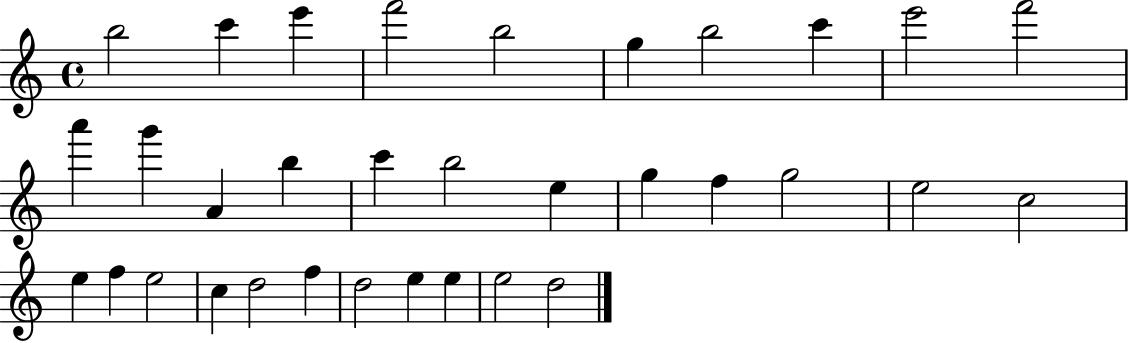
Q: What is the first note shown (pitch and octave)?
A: B5